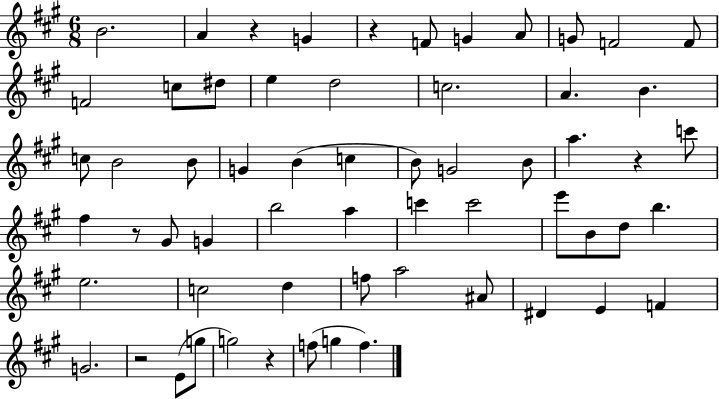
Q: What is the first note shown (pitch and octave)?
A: B4